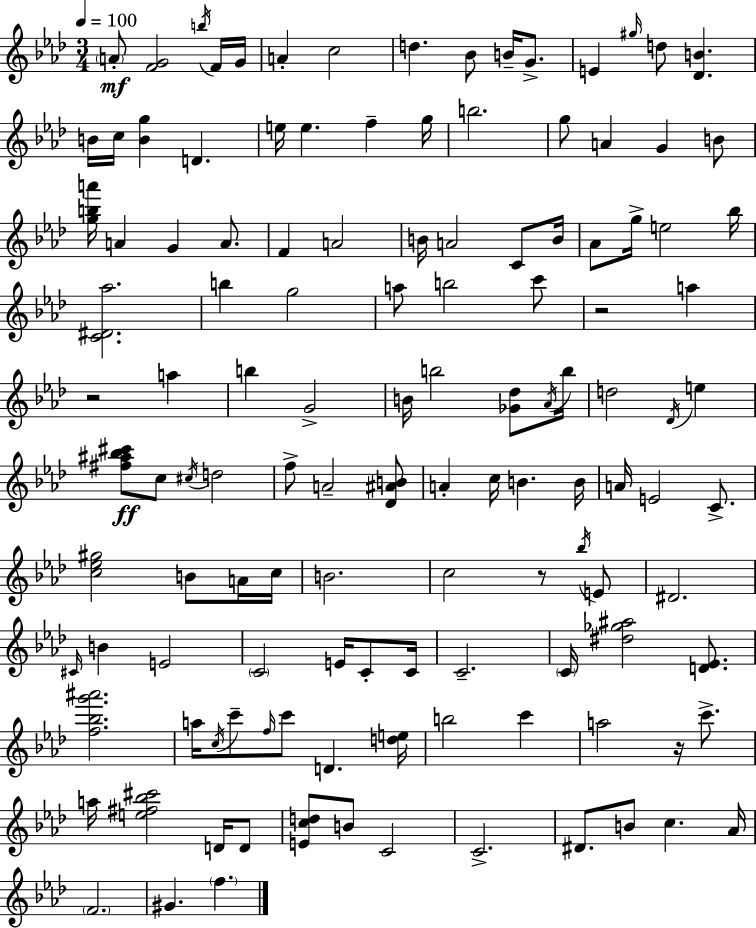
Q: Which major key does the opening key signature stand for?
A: Ab major